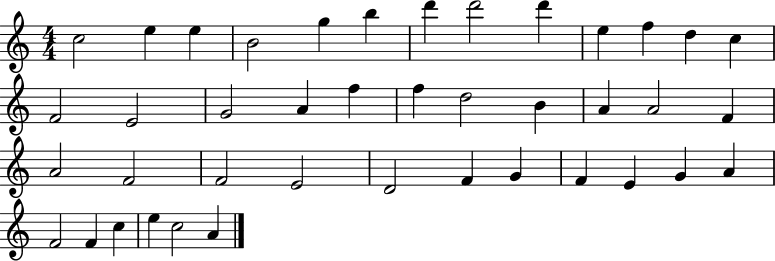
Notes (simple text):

C5/h E5/q E5/q B4/h G5/q B5/q D6/q D6/h D6/q E5/q F5/q D5/q C5/q F4/h E4/h G4/h A4/q F5/q F5/q D5/h B4/q A4/q A4/h F4/q A4/h F4/h F4/h E4/h D4/h F4/q G4/q F4/q E4/q G4/q A4/q F4/h F4/q C5/q E5/q C5/h A4/q